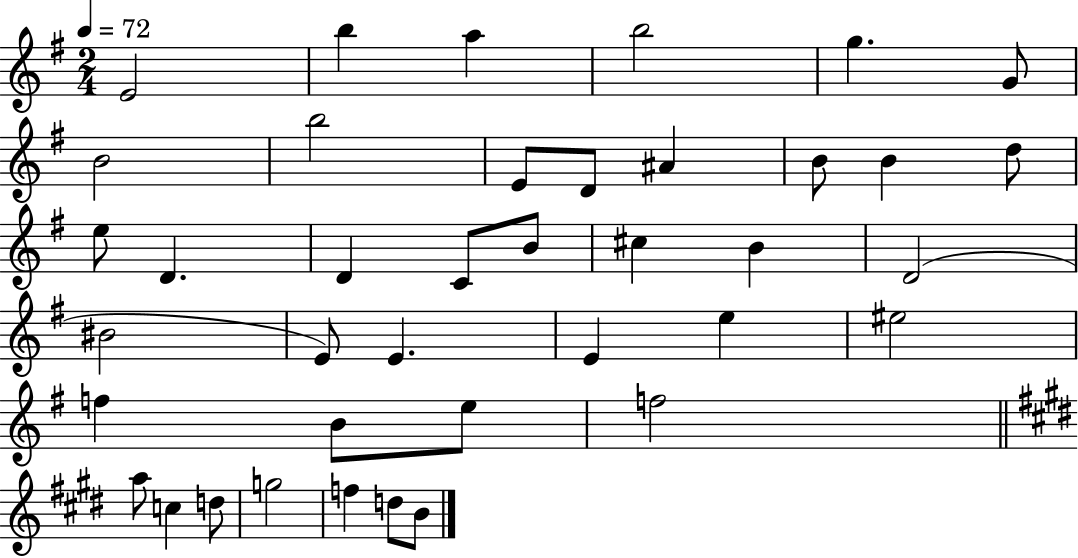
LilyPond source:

{
  \clef treble
  \numericTimeSignature
  \time 2/4
  \key g \major
  \tempo 4 = 72
  e'2 | b''4 a''4 | b''2 | g''4. g'8 | \break b'2 | b''2 | e'8 d'8 ais'4 | b'8 b'4 d''8 | \break e''8 d'4. | d'4 c'8 b'8 | cis''4 b'4 | d'2( | \break bis'2 | e'8) e'4. | e'4 e''4 | eis''2 | \break f''4 b'8 e''8 | f''2 | \bar "||" \break \key e \major a''8 c''4 d''8 | g''2 | f''4 d''8 b'8 | \bar "|."
}